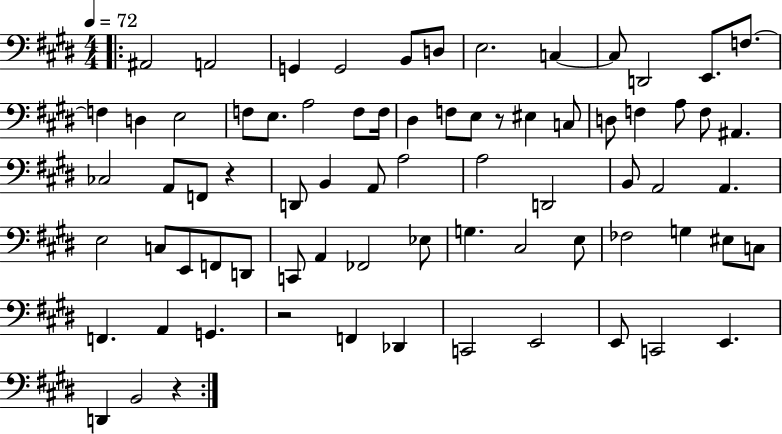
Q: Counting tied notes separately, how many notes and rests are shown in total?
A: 74